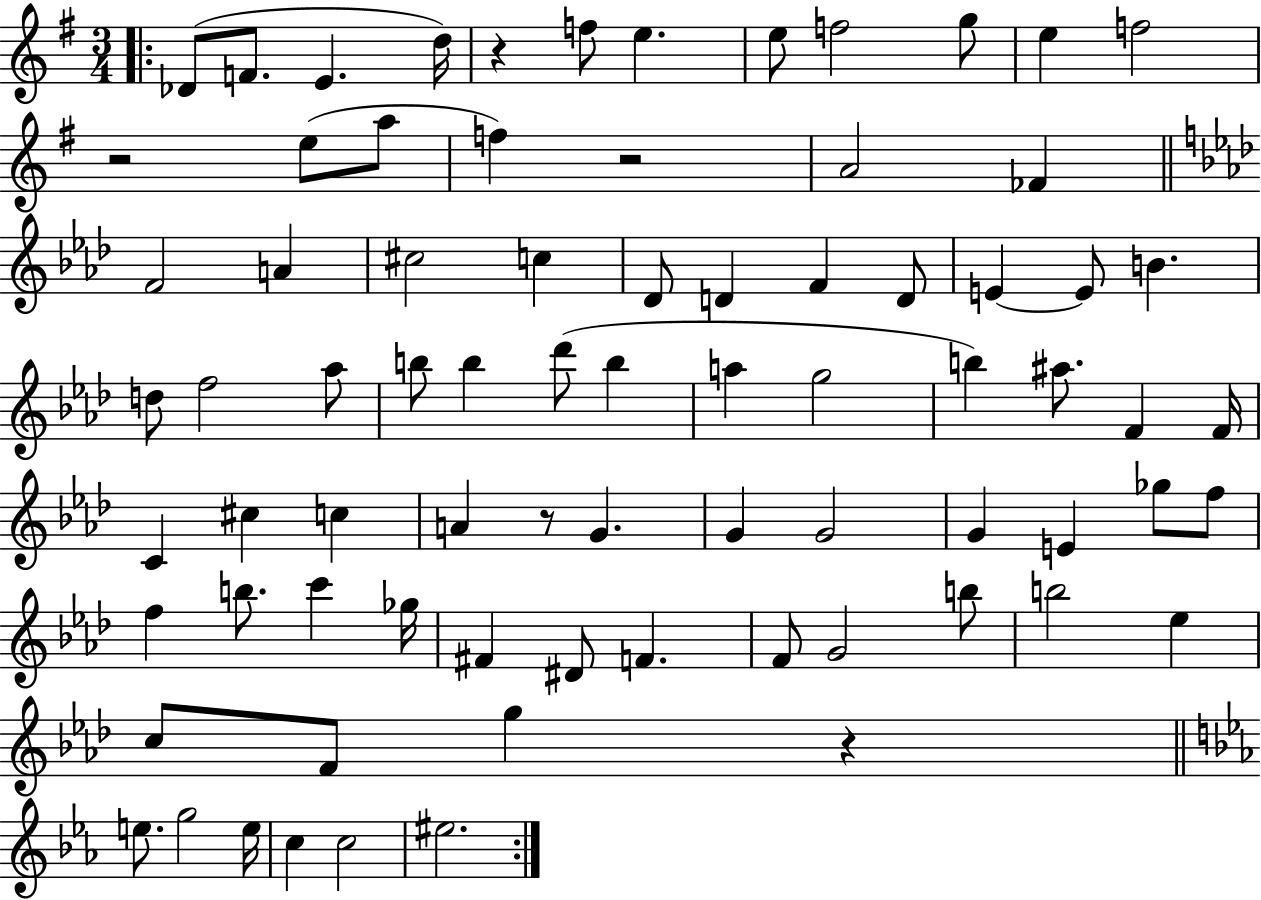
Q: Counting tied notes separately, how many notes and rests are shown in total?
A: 77